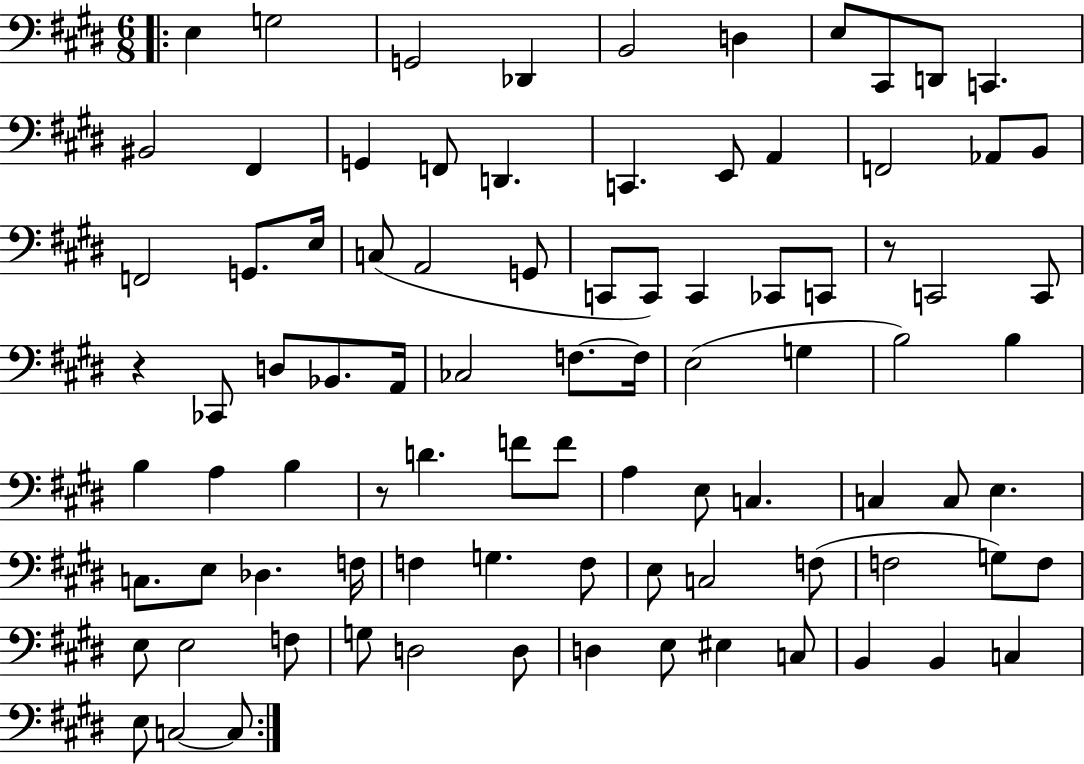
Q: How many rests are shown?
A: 3